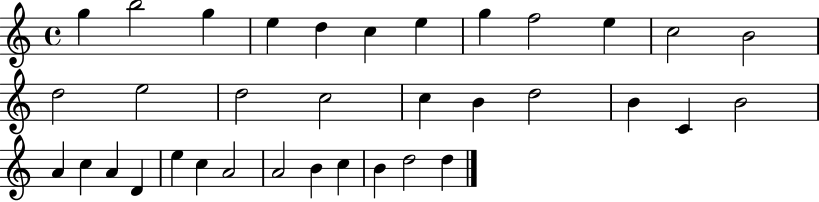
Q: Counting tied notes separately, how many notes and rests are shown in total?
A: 35